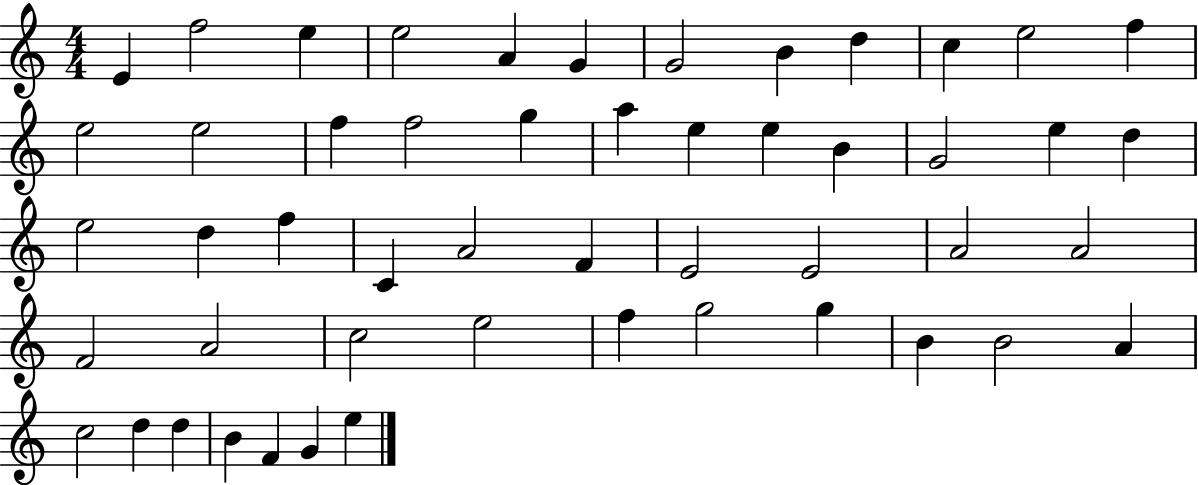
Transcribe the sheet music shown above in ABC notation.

X:1
T:
M:4/4
L:1/8
K:C
E2 f4 e2 | e4 A2 G2 | G4 B2 d2 | c2 e4 f2 |
e4 e4 | f2 f4 g2 | a2 e2 e2 B2 | G4 e2 d2 |
e4 d2 f2 | C2 A4 F2 | E4 E4 | A4 A4 |
F4 A4 | c4 e4 | f2 g4 g2 | B2 B4 A2 |
c4 d2 d2 | B2 F2 G2 e2 |]